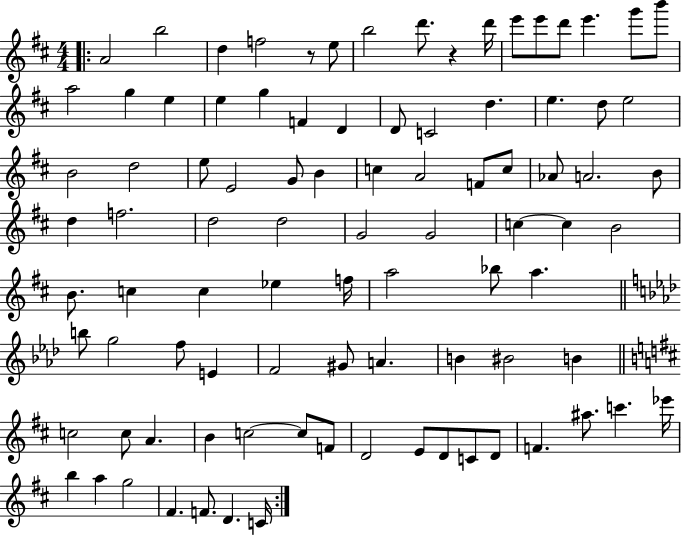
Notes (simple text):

A4/h B5/h D5/q F5/h R/e E5/e B5/h D6/e. R/q D6/s E6/e E6/e D6/e E6/q. G6/e B6/e A5/h G5/q E5/q E5/q G5/q F4/q D4/q D4/e C4/h D5/q. E5/q. D5/e E5/h B4/h D5/h E5/e E4/h G4/e B4/q C5/q A4/h F4/e C5/e Ab4/e A4/h. B4/e D5/q F5/h. D5/h D5/h G4/h G4/h C5/q C5/q B4/h B4/e. C5/q C5/q Eb5/q F5/s A5/h Bb5/e A5/q. B5/e G5/h F5/e E4/q F4/h G#4/e A4/q. B4/q B#4/h B4/q C5/h C5/e A4/q. B4/q C5/h C5/e F4/e D4/h E4/e D4/e C4/e D4/e F4/q. A#5/e. C6/q. Eb6/s B5/q A5/q G5/h F#4/q. F4/e. D4/q. C4/s